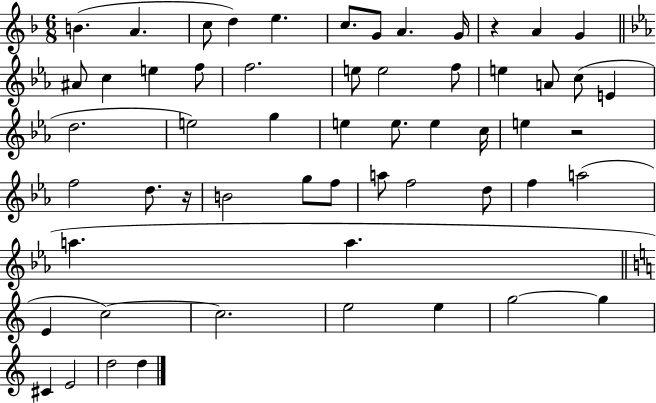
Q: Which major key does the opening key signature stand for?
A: F major